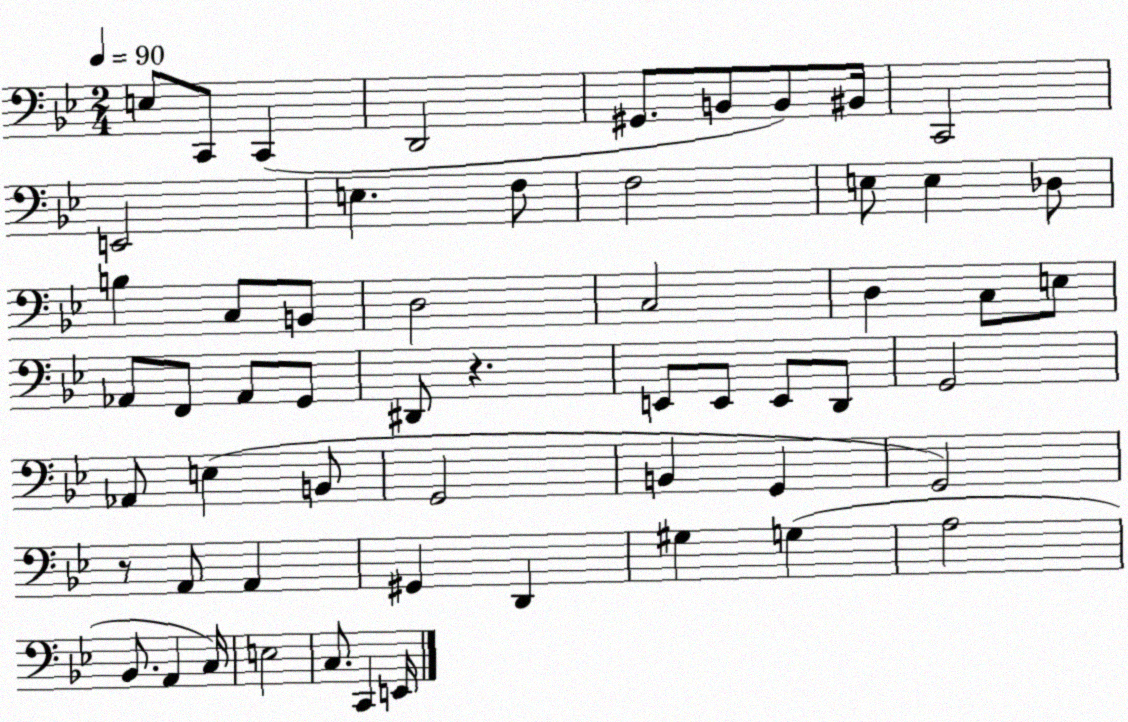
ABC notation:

X:1
T:
M:2/4
L:1/8
Q:1/4=90
K:Bb clef=bass
=E, C,, (C,,2 | D,,4 | ^G,,3/2 =B,, =B,,) ^B,,/2 | C,,4 |
=E,,4 | =E,3 F, | F,4 | =E, =E,2 _D, |
=B,2 C, =B,, | D,4 | C,4 | D,2 C, =E, |
_A,, F,, _A,, G,, | ^D,, z3 | =E,, =E,, =E,, D,, | G,,4 |
_A,, (=E,2 =B,, | G,,4 | =B,,2 G,,2 | G,,4) |
z A,, A,,2 | ^G,,2 D,,2 | ^G,2 (=G,2 | A,4 |
B,,3/2 A,,2 C,/2) | =E,4 | C,3/2 C,,2 =E,,/2 |]